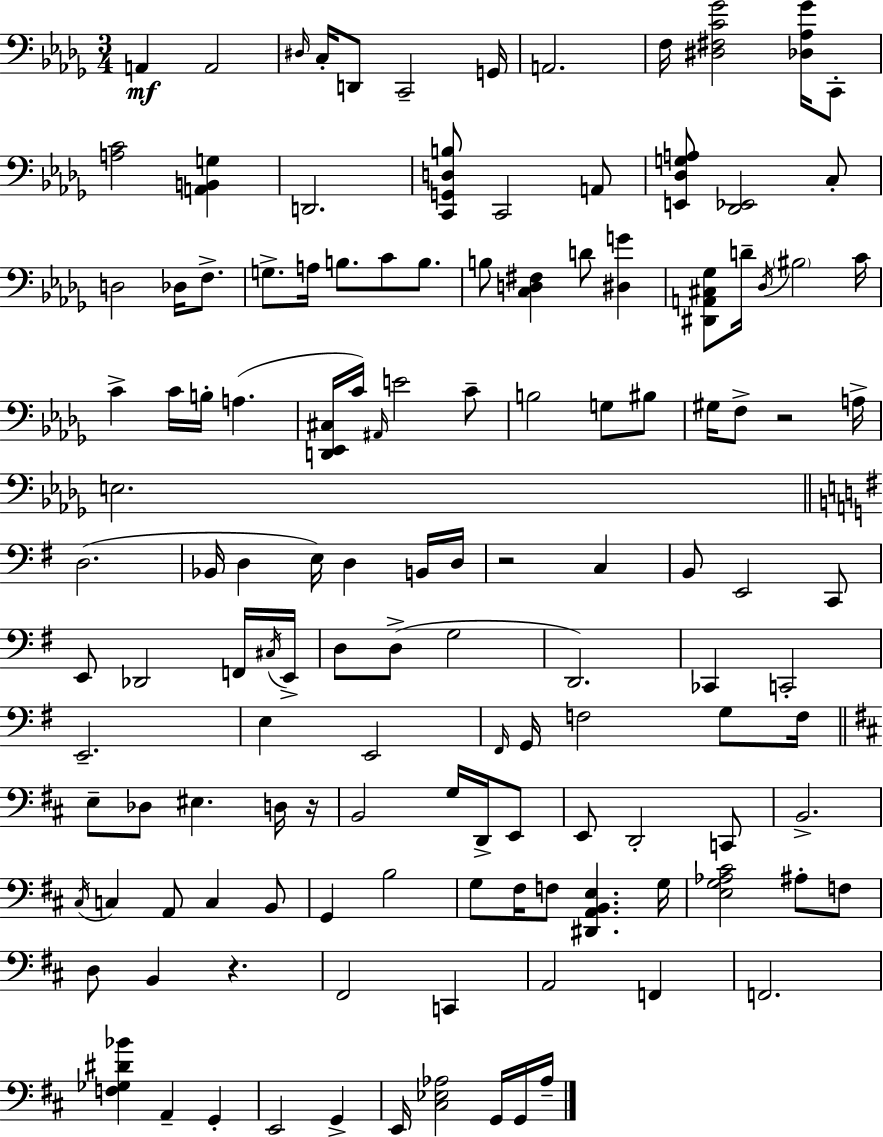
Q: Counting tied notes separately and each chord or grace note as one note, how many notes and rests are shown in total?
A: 132